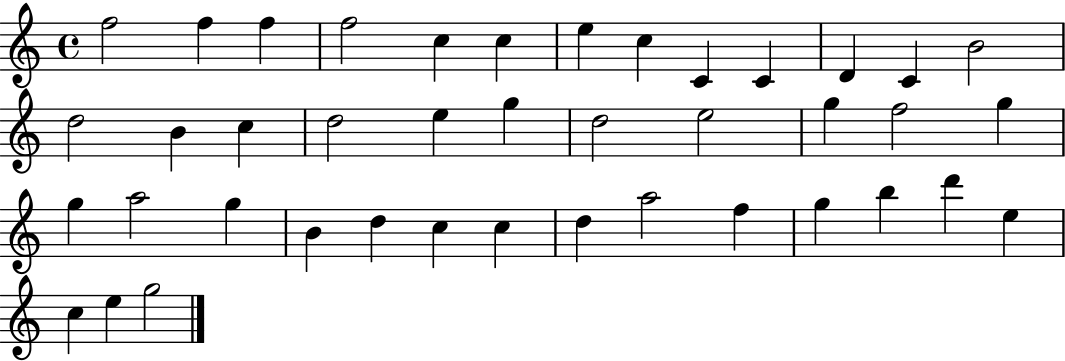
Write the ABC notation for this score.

X:1
T:
M:C
L:1/8
K:C
f4 f2 f2 | f4 c2 c2 | e2 c2 C2 C2 | D2 C2 B4 |
d4 B2 c2 | d4 e2 g2 | d4 e4 | g2 f4 g2 |
g2 a4 g2 | B2 d2 c2 c2 | d2 a4 f2 | g2 b2 d'2 e2 |
c2 e2 g4 |]